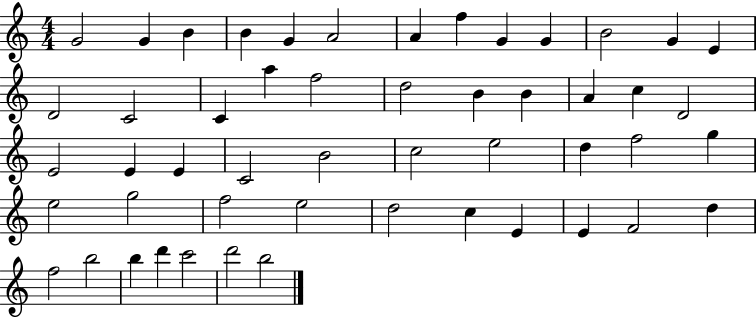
G4/h G4/q B4/q B4/q G4/q A4/h A4/q F5/q G4/q G4/q B4/h G4/q E4/q D4/h C4/h C4/q A5/q F5/h D5/h B4/q B4/q A4/q C5/q D4/h E4/h E4/q E4/q C4/h B4/h C5/h E5/h D5/q F5/h G5/q E5/h G5/h F5/h E5/h D5/h C5/q E4/q E4/q F4/h D5/q F5/h B5/h B5/q D6/q C6/h D6/h B5/h